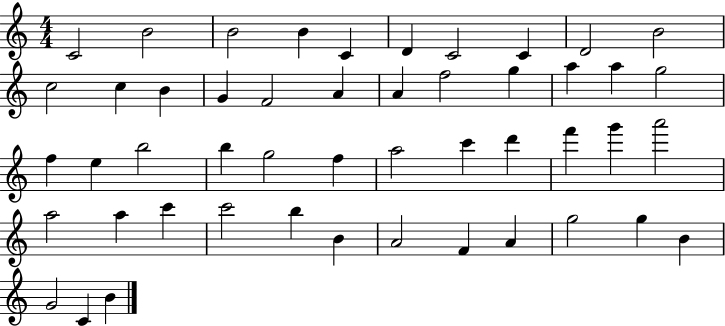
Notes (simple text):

C4/h B4/h B4/h B4/q C4/q D4/q C4/h C4/q D4/h B4/h C5/h C5/q B4/q G4/q F4/h A4/q A4/q F5/h G5/q A5/q A5/q G5/h F5/q E5/q B5/h B5/q G5/h F5/q A5/h C6/q D6/q F6/q G6/q A6/h A5/h A5/q C6/q C6/h B5/q B4/q A4/h F4/q A4/q G5/h G5/q B4/q G4/h C4/q B4/q